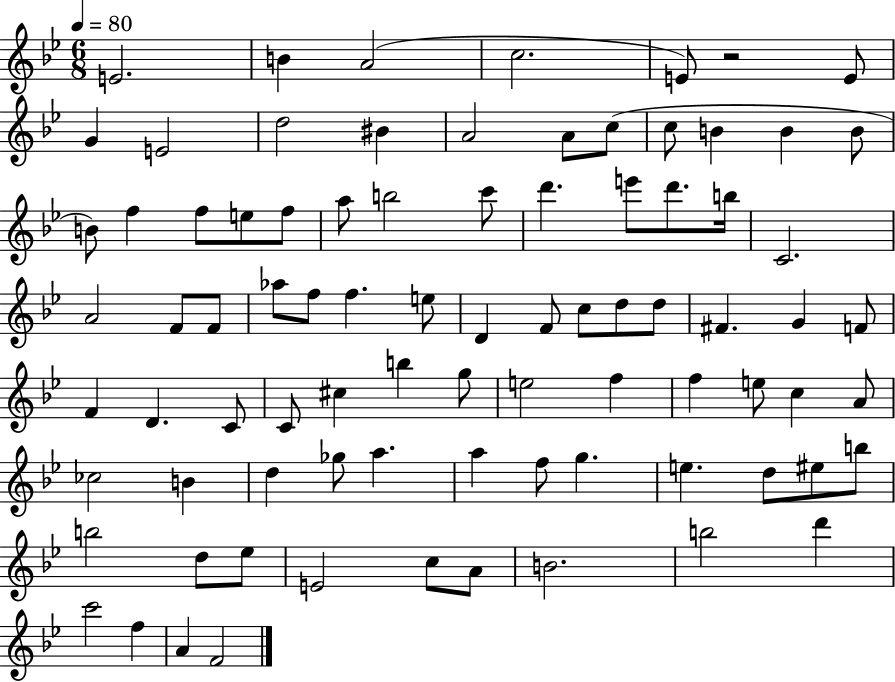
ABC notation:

X:1
T:
M:6/8
L:1/8
Q:1/4=80
K:Bb
=E6 | =B2 (A4 | c6 | =E) z4 =E |
G2 =E4 | d4 ^B2 | A4 A (c | c =B2 =B2 =B |
=B) f2 f =e f | a =b4 c' | d'3 =e' d'3/2 =b/2 | C6 |
A4 F F | _a f f3 =e | D2 F c d d | ^F3 G2 =F |
F2 D3 C | C ^c2 =b2 g | =e4 f2 | f2 =e c2 A |
_c4 =B2 | d2 _g a3 | a2 f g3 | =e3 d ^e =b |
=b4 d e | =E4 c A | =B6 | =b4 d'2 |
c'4 f2 | A2 F4 |]